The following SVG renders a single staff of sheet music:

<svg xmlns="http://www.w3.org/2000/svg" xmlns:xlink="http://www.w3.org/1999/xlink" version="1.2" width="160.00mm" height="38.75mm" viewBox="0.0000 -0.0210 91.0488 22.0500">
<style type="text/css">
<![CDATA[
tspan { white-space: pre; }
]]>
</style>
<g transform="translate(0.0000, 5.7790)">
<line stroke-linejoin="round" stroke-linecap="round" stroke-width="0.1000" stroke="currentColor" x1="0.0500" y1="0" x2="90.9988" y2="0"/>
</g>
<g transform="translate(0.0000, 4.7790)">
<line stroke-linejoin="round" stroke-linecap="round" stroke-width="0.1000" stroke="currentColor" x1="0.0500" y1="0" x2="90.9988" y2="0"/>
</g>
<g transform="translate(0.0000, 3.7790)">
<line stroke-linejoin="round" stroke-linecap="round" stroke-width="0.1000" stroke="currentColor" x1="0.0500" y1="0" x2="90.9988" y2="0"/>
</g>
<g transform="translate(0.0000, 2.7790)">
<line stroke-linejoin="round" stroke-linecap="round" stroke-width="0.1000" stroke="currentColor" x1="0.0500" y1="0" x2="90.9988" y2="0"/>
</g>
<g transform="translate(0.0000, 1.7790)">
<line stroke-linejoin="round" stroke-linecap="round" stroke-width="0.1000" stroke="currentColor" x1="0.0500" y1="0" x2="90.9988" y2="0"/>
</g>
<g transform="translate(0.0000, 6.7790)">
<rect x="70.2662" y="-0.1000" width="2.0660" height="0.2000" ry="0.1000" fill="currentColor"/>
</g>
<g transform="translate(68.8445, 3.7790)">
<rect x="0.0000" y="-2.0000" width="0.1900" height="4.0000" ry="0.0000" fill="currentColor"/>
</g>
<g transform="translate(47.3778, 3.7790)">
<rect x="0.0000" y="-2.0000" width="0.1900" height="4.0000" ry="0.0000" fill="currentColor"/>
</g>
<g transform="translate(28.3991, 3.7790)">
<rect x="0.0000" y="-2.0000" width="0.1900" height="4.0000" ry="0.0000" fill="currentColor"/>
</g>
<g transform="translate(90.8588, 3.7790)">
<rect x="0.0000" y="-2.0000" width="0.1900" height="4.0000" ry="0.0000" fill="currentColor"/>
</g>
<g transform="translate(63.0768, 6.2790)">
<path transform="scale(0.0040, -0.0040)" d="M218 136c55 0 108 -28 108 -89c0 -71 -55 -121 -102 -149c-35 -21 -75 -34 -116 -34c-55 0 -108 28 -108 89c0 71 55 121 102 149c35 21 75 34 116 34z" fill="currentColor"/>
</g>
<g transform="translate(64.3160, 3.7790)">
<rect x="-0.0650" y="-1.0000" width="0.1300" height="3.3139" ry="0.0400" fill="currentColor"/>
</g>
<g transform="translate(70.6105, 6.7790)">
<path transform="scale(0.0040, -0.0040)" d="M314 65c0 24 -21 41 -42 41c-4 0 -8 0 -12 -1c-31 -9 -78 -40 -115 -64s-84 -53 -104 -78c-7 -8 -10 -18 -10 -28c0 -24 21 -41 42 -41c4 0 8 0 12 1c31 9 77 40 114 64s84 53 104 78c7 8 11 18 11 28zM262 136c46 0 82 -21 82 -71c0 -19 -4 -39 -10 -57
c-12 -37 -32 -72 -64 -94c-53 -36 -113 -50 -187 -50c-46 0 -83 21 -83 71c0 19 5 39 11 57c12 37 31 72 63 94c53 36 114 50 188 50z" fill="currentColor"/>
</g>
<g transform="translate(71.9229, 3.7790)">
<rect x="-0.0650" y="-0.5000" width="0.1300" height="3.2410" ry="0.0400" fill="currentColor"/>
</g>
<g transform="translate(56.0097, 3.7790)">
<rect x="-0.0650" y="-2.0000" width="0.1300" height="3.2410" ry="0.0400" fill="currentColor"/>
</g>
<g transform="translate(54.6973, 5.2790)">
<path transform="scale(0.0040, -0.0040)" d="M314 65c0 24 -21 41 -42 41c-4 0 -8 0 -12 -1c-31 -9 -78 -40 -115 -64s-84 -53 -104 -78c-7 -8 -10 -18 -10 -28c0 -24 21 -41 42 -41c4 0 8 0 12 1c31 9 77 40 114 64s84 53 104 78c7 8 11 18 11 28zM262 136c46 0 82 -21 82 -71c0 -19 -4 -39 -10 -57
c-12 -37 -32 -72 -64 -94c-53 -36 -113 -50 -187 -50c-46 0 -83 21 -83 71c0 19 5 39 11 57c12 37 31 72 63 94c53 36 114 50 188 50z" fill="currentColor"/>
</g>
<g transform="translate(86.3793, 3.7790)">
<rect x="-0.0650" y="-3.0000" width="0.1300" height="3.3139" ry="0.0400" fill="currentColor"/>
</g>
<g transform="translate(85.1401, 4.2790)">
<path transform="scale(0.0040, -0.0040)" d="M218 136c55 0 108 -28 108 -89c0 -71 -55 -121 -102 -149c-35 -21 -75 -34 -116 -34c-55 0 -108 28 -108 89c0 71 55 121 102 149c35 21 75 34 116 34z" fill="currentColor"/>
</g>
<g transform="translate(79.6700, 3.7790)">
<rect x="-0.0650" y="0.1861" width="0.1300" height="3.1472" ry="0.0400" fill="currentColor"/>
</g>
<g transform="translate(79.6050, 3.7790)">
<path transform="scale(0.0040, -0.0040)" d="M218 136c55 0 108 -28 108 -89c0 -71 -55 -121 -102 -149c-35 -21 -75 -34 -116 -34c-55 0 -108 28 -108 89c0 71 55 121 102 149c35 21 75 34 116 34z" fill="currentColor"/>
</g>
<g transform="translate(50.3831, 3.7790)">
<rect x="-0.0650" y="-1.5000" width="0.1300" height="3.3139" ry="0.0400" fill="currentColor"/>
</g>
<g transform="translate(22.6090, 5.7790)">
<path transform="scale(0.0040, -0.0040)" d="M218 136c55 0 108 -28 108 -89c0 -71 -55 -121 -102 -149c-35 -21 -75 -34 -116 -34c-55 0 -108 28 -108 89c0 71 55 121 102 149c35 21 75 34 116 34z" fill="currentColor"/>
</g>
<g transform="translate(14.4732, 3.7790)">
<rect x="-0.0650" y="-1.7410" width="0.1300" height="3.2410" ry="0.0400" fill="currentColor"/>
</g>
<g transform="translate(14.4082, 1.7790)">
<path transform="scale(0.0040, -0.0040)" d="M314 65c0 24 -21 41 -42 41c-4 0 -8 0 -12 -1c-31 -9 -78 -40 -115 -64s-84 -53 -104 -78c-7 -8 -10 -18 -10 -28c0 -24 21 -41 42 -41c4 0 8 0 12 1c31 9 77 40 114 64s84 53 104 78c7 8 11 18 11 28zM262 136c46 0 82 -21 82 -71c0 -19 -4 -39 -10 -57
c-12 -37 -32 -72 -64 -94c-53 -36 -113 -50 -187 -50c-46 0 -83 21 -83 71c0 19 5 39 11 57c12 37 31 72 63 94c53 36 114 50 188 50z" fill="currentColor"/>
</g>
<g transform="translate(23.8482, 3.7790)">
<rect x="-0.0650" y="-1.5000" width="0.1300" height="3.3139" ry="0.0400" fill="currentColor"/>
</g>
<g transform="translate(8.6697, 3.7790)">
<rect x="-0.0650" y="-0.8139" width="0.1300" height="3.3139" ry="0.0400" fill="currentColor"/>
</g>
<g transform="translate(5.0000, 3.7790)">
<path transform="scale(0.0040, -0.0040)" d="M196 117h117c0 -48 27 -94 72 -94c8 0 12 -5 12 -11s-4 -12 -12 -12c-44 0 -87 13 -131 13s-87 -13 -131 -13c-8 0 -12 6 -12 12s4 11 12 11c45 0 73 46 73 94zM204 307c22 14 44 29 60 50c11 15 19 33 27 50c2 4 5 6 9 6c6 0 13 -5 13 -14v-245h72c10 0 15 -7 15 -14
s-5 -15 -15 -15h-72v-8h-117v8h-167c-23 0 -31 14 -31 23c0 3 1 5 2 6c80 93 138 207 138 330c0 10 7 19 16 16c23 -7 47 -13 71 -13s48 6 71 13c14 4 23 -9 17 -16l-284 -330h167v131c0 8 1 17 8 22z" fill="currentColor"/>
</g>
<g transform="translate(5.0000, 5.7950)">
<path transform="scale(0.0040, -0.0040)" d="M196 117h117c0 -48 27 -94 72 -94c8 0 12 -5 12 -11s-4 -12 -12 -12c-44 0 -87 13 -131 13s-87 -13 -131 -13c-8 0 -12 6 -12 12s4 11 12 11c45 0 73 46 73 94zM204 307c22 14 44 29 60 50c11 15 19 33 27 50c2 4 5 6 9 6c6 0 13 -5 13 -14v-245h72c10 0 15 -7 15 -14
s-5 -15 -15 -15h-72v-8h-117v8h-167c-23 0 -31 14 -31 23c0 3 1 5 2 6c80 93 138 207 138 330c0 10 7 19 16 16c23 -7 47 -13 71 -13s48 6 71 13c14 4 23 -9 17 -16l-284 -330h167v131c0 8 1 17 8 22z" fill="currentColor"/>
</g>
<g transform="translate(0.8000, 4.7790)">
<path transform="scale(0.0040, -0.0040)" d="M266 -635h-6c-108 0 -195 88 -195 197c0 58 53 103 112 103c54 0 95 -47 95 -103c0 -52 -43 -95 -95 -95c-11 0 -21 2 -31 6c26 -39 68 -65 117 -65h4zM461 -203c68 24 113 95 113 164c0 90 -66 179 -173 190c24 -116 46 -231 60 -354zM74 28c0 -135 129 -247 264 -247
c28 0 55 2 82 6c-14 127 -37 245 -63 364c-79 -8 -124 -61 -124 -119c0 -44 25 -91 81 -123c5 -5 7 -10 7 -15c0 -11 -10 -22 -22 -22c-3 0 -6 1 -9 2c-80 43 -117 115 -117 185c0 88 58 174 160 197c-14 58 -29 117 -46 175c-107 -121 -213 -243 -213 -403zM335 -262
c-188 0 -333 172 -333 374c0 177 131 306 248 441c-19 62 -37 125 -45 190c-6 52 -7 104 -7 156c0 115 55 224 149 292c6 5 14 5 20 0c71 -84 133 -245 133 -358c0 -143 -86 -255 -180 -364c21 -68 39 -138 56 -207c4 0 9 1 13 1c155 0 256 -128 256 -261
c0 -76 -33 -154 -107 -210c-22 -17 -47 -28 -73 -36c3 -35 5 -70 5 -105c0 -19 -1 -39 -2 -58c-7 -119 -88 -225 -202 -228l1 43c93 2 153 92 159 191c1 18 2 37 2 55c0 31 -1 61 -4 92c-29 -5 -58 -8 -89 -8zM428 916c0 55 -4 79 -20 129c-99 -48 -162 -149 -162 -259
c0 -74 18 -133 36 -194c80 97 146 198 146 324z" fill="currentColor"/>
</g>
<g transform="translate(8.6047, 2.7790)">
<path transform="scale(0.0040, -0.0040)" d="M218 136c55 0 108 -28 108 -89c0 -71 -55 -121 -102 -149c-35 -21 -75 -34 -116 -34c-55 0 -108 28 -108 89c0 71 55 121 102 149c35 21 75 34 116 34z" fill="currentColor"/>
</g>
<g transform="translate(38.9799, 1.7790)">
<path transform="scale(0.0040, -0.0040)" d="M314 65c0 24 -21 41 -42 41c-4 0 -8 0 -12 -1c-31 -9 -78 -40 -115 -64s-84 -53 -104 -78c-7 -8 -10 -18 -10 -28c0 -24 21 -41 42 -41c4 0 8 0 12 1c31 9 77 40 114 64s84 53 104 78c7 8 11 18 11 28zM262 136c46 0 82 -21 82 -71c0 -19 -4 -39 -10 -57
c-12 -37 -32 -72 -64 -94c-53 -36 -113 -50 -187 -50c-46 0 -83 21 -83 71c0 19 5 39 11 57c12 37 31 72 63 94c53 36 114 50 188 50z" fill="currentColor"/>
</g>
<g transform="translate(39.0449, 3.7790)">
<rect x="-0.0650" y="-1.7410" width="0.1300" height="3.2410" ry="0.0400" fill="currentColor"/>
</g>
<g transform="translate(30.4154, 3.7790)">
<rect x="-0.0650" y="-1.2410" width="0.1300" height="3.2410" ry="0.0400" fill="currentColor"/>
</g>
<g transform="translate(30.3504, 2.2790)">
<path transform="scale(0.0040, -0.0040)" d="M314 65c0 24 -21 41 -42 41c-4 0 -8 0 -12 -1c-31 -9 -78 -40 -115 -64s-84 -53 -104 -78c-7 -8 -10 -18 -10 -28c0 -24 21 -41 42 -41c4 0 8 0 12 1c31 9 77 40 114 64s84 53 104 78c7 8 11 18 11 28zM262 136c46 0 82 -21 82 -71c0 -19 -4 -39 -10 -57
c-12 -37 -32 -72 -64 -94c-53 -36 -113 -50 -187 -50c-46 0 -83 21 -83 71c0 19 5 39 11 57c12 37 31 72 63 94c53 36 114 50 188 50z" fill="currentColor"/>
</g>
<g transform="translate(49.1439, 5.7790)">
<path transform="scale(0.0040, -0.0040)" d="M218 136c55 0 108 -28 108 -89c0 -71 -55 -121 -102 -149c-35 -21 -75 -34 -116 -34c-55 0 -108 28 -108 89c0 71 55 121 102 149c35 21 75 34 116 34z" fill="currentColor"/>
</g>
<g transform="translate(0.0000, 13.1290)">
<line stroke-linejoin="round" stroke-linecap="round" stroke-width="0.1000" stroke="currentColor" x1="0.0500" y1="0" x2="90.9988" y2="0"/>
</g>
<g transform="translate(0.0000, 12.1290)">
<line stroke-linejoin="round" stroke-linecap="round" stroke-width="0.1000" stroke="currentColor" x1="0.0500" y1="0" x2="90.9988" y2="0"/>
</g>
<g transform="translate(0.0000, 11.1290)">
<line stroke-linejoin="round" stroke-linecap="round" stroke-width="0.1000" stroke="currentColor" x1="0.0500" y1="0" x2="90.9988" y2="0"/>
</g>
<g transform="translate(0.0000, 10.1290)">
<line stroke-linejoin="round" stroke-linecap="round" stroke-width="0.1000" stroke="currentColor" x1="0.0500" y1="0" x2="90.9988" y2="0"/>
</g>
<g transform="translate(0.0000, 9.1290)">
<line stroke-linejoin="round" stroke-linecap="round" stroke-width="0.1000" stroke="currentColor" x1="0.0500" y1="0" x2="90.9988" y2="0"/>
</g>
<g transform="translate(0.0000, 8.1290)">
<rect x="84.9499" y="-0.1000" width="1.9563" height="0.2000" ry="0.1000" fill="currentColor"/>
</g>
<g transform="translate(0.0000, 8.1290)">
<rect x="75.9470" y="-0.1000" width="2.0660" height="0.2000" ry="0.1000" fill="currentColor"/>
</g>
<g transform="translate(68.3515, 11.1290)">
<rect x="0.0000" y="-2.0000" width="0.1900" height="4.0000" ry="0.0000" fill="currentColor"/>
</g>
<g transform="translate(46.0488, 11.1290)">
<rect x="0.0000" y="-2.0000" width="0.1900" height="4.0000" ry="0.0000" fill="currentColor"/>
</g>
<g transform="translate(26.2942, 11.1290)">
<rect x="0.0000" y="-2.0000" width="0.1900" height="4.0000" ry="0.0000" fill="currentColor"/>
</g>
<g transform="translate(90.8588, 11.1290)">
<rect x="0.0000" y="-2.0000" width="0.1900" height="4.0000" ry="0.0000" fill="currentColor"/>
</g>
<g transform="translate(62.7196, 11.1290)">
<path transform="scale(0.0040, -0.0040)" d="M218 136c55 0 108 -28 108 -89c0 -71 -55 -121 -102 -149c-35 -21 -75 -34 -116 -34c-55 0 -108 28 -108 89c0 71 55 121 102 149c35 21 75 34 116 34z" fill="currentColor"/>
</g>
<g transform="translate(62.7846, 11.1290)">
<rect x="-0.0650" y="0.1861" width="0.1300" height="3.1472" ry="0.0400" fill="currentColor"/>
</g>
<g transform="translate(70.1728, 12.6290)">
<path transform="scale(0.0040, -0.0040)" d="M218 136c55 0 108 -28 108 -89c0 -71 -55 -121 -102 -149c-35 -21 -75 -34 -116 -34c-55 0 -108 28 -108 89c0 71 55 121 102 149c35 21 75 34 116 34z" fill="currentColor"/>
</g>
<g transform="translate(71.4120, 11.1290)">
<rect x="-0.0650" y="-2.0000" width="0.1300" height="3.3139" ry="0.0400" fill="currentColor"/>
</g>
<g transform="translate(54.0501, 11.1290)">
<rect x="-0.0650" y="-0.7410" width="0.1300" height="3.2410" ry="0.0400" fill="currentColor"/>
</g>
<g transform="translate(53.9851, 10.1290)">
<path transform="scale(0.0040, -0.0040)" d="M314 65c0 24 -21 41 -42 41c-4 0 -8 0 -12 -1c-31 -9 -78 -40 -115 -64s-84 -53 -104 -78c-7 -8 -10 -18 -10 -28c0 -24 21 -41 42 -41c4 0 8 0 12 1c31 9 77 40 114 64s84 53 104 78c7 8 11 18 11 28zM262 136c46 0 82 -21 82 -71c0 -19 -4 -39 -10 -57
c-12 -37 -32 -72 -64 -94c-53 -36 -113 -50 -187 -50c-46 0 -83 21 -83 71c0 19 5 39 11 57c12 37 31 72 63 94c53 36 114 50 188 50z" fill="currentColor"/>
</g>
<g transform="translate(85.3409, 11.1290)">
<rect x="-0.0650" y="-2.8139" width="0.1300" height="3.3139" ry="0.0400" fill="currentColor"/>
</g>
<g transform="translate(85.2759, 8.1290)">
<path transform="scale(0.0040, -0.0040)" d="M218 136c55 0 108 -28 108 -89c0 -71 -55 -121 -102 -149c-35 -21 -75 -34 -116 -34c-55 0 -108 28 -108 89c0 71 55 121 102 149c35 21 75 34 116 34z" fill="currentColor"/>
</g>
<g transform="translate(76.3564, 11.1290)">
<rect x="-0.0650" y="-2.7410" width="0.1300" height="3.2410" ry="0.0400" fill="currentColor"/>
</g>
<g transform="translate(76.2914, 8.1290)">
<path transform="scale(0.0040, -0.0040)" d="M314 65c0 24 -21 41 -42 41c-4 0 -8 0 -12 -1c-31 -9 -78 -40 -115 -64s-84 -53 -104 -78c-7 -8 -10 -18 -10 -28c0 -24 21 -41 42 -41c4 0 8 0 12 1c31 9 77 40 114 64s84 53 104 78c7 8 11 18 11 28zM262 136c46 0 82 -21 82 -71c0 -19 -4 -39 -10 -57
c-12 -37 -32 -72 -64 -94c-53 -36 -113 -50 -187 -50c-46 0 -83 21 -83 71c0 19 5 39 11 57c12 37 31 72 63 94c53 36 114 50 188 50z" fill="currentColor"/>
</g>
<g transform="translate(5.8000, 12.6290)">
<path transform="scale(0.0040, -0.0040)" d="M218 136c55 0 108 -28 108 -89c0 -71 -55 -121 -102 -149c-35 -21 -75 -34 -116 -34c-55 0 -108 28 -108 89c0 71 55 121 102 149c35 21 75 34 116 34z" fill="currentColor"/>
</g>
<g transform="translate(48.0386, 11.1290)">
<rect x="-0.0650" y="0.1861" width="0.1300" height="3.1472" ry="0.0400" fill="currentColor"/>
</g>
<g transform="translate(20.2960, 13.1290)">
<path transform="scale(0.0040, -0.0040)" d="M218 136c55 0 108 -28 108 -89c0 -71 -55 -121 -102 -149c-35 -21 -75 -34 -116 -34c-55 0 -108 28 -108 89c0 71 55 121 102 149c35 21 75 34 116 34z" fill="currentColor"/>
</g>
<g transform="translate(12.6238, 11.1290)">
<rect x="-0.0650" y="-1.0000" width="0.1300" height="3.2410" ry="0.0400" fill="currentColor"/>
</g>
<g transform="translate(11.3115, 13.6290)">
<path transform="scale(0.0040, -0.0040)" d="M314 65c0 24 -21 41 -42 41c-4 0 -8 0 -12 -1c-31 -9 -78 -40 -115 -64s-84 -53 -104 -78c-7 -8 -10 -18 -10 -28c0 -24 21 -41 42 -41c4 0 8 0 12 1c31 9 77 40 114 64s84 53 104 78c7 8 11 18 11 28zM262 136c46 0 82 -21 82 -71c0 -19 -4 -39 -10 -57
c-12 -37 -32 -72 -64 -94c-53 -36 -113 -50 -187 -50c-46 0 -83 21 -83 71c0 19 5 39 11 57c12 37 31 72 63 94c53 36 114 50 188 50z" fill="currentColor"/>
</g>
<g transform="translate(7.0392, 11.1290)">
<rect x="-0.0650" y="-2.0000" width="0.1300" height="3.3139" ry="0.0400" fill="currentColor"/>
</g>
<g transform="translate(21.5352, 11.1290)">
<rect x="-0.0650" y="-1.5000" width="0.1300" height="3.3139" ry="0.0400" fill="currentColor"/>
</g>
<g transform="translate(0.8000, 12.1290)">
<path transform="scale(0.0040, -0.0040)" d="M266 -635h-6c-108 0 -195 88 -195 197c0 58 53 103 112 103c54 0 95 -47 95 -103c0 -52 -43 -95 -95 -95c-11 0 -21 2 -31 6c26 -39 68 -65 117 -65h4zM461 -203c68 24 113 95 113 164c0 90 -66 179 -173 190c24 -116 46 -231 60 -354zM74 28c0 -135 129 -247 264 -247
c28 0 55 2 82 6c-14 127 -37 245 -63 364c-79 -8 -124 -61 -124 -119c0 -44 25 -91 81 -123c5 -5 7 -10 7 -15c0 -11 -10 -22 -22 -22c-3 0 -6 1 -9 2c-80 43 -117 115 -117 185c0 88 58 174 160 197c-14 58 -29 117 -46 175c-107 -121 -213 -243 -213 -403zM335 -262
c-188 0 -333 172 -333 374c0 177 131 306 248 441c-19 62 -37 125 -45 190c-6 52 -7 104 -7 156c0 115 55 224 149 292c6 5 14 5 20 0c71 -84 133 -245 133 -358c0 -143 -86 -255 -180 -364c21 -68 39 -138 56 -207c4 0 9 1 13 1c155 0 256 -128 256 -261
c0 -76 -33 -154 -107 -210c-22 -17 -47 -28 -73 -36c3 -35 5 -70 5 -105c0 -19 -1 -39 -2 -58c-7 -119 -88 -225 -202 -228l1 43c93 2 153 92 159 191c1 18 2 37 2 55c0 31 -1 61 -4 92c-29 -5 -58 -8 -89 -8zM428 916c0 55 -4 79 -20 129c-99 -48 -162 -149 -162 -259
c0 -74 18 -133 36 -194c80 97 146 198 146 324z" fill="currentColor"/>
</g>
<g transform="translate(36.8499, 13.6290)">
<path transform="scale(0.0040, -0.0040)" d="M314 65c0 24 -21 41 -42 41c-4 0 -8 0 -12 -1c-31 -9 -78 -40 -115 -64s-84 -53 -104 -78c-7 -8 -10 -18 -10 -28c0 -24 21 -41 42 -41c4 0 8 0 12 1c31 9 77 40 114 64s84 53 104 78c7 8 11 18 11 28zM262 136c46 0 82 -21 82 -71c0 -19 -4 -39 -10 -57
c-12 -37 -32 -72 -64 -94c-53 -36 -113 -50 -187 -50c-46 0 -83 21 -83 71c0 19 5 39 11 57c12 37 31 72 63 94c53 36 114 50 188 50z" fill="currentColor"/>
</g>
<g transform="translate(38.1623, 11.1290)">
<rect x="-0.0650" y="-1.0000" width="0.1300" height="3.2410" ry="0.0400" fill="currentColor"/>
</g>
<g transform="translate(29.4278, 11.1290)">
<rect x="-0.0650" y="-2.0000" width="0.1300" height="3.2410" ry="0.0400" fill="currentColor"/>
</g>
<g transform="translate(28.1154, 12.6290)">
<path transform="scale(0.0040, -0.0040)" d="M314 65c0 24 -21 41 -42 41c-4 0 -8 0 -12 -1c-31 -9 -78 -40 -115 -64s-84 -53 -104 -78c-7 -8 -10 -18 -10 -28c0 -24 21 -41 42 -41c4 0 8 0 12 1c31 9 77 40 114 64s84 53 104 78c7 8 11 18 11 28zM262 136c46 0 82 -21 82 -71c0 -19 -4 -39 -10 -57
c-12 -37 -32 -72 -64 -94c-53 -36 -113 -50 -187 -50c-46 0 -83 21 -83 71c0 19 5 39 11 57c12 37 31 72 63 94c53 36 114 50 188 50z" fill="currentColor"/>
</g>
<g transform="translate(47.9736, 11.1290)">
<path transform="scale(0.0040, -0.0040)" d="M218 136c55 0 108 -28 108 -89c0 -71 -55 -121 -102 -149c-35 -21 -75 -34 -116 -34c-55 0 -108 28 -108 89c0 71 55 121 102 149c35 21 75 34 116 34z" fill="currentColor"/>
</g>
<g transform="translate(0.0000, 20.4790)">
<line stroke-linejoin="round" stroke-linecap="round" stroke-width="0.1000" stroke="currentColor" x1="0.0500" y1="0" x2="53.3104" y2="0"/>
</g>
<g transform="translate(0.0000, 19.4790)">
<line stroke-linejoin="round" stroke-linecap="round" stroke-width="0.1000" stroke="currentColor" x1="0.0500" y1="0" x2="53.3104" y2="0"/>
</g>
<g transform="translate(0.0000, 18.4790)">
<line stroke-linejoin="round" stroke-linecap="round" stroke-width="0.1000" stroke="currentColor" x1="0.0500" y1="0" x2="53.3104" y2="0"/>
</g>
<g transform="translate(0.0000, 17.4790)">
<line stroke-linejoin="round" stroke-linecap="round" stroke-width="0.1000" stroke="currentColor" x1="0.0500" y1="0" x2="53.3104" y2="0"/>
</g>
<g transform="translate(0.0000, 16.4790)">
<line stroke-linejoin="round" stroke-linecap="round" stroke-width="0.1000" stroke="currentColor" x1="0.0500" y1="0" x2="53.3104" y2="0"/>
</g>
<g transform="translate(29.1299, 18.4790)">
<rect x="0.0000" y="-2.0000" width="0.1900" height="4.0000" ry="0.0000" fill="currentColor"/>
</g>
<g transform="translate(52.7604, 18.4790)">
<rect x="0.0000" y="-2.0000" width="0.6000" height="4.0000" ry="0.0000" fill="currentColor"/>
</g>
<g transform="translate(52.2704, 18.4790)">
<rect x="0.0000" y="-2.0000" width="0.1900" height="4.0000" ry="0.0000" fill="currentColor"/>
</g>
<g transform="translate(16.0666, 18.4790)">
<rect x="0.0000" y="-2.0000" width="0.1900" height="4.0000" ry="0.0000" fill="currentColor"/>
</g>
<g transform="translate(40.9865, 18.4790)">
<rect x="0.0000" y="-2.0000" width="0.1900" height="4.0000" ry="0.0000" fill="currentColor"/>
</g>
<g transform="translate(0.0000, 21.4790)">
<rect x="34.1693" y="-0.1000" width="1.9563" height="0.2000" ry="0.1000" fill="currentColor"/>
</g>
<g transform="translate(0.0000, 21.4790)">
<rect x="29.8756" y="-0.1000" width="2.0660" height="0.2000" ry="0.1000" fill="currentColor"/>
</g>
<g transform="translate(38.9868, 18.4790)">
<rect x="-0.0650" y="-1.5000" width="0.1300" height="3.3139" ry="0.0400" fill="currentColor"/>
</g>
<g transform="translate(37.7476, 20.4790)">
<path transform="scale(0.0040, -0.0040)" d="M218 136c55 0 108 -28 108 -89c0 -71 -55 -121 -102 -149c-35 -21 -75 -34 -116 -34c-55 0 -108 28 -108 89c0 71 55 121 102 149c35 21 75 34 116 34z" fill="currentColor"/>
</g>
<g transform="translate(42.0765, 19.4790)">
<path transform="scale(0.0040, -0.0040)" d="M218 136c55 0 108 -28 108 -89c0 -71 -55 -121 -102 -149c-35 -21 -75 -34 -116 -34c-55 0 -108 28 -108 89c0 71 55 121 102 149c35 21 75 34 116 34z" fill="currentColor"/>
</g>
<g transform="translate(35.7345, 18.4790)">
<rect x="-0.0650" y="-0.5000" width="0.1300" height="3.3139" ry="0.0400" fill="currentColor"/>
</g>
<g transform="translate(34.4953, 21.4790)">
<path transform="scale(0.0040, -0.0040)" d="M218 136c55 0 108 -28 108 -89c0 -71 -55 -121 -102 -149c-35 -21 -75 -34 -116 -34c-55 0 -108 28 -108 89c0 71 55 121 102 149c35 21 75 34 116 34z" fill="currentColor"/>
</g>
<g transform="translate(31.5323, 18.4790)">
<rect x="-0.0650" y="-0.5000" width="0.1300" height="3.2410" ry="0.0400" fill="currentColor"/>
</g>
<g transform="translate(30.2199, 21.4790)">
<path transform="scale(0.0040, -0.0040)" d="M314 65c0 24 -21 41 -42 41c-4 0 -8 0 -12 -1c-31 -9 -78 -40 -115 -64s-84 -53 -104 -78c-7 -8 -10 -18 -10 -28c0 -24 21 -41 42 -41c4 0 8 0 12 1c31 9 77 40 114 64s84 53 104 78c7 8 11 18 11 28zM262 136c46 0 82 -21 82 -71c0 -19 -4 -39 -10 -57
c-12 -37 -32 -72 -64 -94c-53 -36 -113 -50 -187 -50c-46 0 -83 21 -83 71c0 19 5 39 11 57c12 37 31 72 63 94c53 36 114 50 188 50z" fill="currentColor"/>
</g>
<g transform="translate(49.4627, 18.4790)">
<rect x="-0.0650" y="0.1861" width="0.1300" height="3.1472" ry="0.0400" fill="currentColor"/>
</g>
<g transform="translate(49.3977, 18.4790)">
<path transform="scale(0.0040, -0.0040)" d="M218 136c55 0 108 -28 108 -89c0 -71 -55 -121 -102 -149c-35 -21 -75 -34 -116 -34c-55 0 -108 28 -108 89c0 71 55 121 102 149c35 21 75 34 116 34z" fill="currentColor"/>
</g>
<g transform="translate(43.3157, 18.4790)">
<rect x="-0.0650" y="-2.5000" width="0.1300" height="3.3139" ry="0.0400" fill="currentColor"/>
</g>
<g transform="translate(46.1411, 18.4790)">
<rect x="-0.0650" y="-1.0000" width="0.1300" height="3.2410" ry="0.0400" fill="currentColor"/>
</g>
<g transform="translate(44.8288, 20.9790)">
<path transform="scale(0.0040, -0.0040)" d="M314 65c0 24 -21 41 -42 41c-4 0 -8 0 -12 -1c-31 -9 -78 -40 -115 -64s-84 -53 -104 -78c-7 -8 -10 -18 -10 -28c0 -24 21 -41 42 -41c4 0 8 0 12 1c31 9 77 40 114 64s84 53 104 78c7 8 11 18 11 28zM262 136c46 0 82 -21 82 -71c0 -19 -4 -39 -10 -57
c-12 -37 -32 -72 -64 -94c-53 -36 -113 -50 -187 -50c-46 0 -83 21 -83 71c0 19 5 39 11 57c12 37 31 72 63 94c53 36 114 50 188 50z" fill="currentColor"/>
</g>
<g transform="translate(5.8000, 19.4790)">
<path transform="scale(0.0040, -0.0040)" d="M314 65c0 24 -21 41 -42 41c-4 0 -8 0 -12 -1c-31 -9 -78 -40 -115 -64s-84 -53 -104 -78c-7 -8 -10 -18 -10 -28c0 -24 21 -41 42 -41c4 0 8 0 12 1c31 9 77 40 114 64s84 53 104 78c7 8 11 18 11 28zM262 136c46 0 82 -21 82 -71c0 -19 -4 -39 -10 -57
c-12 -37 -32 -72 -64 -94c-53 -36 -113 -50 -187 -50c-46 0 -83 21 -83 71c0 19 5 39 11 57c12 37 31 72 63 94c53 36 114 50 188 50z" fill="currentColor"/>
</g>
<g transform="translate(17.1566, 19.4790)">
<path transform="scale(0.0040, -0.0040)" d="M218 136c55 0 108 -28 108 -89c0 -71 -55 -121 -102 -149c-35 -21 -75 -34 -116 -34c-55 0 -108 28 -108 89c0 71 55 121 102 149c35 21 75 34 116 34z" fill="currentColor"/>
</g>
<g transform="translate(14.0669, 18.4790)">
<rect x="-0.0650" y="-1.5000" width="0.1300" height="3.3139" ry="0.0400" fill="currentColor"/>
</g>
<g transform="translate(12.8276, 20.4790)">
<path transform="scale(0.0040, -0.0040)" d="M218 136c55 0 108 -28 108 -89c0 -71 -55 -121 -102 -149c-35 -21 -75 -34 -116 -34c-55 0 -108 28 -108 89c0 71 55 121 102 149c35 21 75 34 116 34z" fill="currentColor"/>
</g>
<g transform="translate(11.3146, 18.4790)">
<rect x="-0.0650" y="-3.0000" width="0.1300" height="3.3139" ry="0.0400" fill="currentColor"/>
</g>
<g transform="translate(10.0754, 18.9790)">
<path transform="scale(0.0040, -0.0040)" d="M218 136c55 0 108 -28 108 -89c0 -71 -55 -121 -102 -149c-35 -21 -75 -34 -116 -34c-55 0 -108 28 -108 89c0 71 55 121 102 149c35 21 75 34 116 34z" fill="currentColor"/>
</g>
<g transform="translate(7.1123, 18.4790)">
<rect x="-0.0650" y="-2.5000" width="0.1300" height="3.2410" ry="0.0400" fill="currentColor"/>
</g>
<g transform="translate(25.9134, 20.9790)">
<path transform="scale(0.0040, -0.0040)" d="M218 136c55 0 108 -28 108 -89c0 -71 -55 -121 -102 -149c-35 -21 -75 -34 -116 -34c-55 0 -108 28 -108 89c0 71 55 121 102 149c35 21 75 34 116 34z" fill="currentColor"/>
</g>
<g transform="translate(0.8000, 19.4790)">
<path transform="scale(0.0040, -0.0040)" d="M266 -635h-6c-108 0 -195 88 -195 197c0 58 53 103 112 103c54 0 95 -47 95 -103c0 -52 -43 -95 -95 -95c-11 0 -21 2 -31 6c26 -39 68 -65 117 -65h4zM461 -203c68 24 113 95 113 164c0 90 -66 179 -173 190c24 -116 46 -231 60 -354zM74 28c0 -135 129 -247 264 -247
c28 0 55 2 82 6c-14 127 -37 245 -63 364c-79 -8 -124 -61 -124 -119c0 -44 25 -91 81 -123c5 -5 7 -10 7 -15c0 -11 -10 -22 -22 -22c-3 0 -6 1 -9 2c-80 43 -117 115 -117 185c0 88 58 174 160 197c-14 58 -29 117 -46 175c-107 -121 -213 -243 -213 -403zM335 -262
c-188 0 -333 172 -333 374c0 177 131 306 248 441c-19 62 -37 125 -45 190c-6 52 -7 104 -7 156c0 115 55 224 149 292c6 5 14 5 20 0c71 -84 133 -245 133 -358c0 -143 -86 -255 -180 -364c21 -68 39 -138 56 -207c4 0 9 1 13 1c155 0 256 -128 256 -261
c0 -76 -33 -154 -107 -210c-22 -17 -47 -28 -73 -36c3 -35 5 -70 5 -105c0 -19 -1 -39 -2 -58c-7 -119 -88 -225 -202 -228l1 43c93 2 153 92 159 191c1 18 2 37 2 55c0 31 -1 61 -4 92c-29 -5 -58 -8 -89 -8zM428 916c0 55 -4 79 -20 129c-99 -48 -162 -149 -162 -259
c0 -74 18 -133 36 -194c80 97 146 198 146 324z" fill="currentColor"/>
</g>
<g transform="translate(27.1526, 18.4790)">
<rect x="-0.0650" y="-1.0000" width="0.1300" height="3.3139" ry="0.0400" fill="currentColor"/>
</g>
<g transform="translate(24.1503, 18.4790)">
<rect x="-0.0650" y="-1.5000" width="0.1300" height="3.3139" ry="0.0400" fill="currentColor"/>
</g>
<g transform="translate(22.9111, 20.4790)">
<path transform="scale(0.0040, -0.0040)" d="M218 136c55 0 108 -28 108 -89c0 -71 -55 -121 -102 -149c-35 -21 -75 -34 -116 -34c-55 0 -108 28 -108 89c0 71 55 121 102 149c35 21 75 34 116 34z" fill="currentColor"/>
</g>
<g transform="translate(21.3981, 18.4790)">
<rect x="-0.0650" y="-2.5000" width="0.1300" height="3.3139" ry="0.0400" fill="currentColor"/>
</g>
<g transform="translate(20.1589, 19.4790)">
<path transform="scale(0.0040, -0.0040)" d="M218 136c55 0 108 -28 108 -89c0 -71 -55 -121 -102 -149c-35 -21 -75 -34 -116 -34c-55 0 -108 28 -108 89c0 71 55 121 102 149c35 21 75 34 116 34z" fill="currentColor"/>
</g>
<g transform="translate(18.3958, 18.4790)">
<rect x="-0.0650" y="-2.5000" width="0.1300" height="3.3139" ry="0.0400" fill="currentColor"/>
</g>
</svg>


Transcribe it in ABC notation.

X:1
T:
M:4/4
L:1/8
K:C
d2 f4 E2 | e4 f4 | E2 F4 D2 | C4 B2 A2 |
F2 D4 E2 | F4 D4 | B2 d4 B2 | F2 a4 a2 |
G4 A2 E2 | G2 G2 E2 D2 | C4 C2 E2 | G2 D4 B2 |]